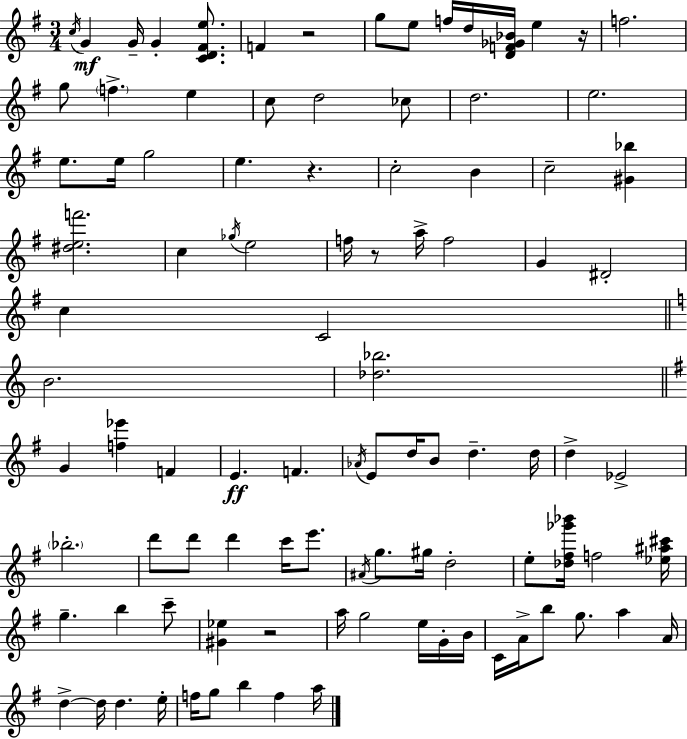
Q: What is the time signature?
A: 3/4